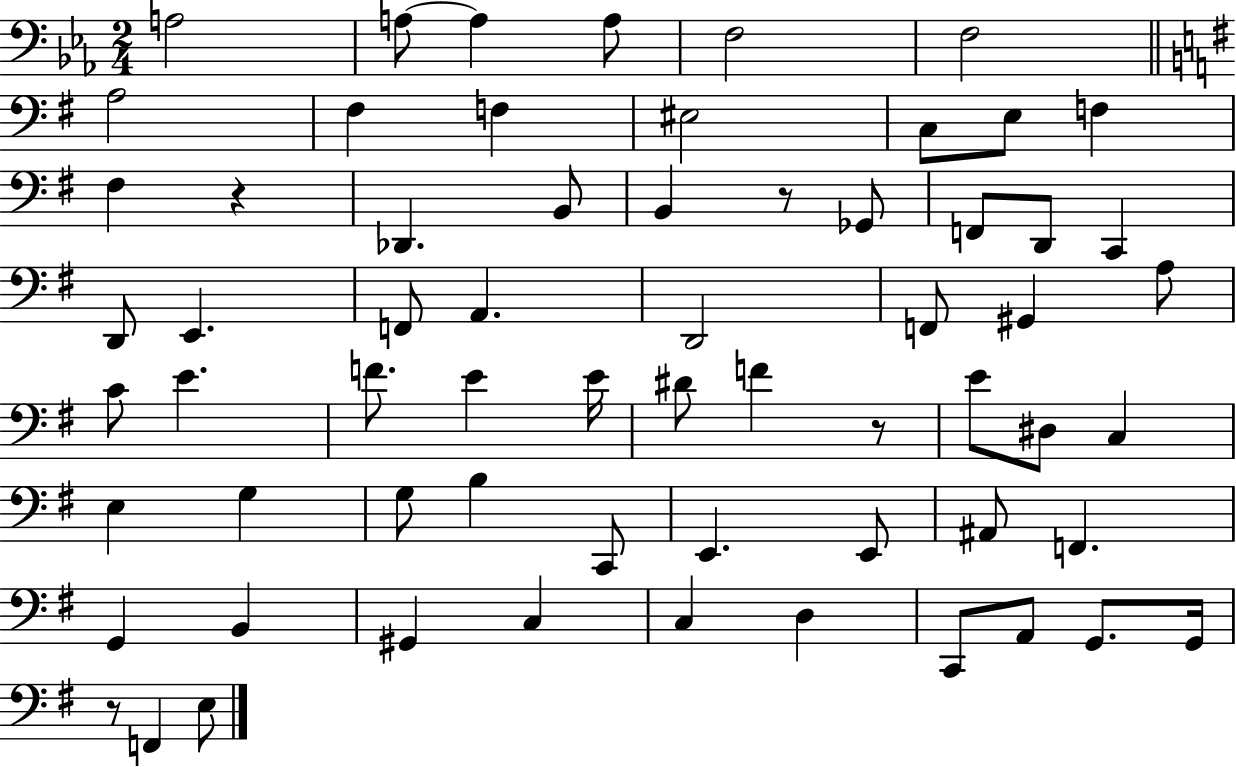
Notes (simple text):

A3/h A3/e A3/q A3/e F3/h F3/h A3/h F#3/q F3/q E#3/h C3/e E3/e F3/q F#3/q R/q Db2/q. B2/e B2/q R/e Gb2/e F2/e D2/e C2/q D2/e E2/q. F2/e A2/q. D2/h F2/e G#2/q A3/e C4/e E4/q. F4/e. E4/q E4/s D#4/e F4/q R/e E4/e D#3/e C3/q E3/q G3/q G3/e B3/q C2/e E2/q. E2/e A#2/e F2/q. G2/q B2/q G#2/q C3/q C3/q D3/q C2/e A2/e G2/e. G2/s R/e F2/q E3/e